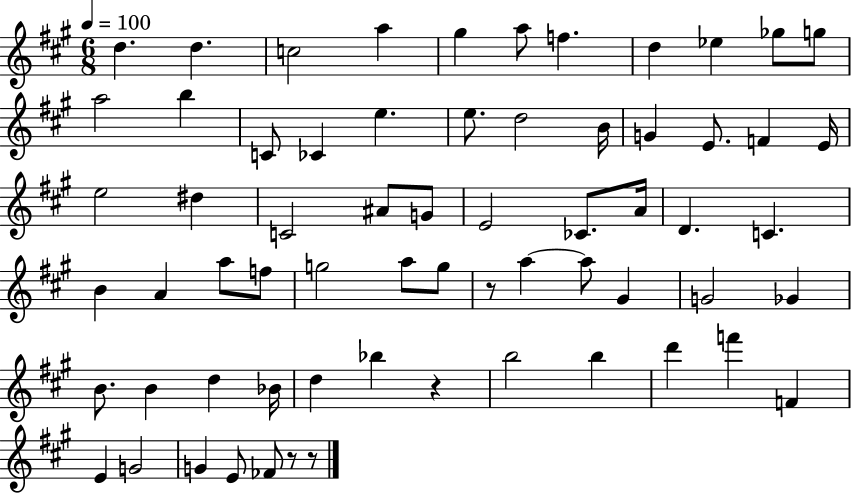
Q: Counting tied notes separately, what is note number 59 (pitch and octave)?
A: G4